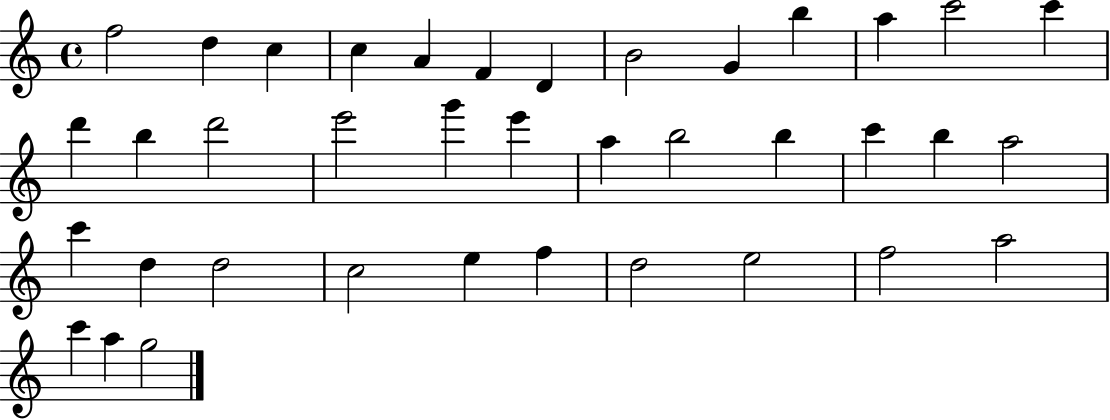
F5/h D5/q C5/q C5/q A4/q F4/q D4/q B4/h G4/q B5/q A5/q C6/h C6/q D6/q B5/q D6/h E6/h G6/q E6/q A5/q B5/h B5/q C6/q B5/q A5/h C6/q D5/q D5/h C5/h E5/q F5/q D5/h E5/h F5/h A5/h C6/q A5/q G5/h